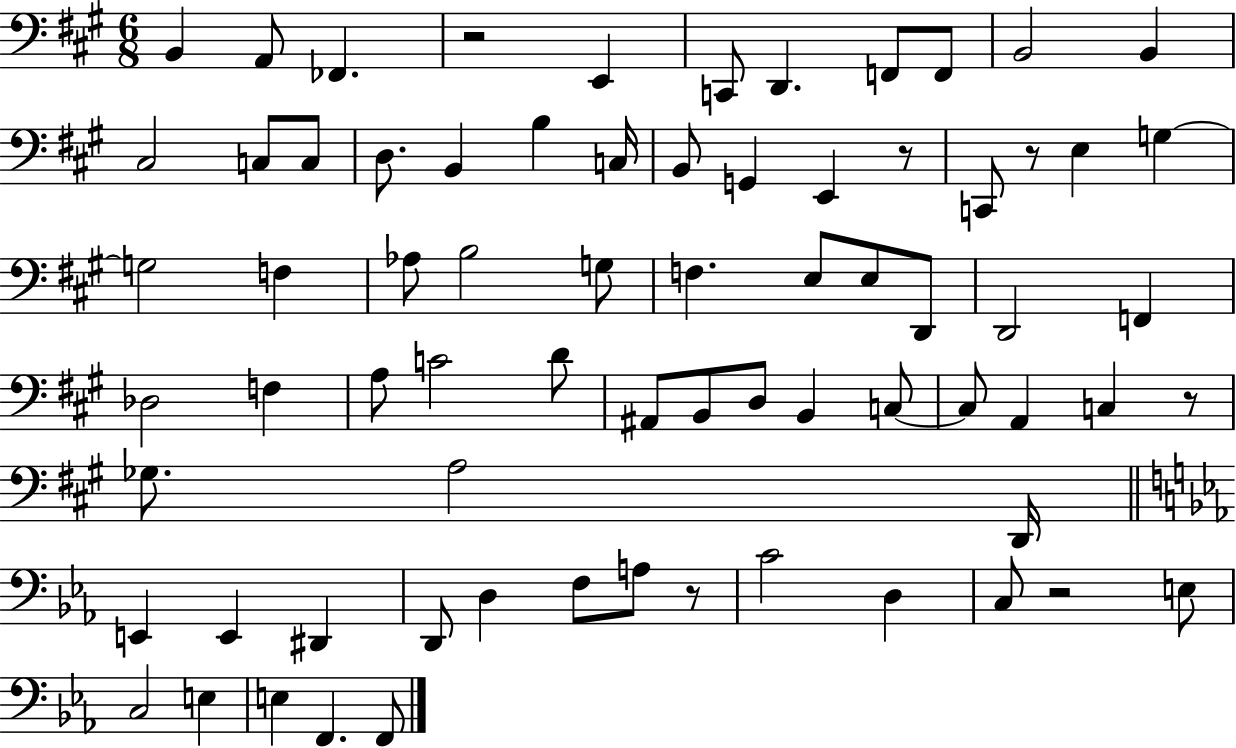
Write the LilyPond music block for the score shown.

{
  \clef bass
  \numericTimeSignature
  \time 6/8
  \key a \major
  b,4 a,8 fes,4. | r2 e,4 | c,8 d,4. f,8 f,8 | b,2 b,4 | \break cis2 c8 c8 | d8. b,4 b4 c16 | b,8 g,4 e,4 r8 | c,8 r8 e4 g4~ | \break g2 f4 | aes8 b2 g8 | f4. e8 e8 d,8 | d,2 f,4 | \break des2 f4 | a8 c'2 d'8 | ais,8 b,8 d8 b,4 c8~ | c8 a,4 c4 r8 | \break ges8. a2 d,16 | \bar "||" \break \key ees \major e,4 e,4 dis,4 | d,8 d4 f8 a8 r8 | c'2 d4 | c8 r2 e8 | \break c2 e4 | e4 f,4. f,8 | \bar "|."
}